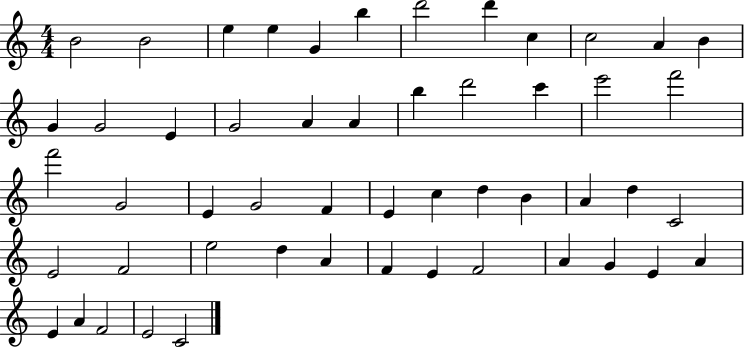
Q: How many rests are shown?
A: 0